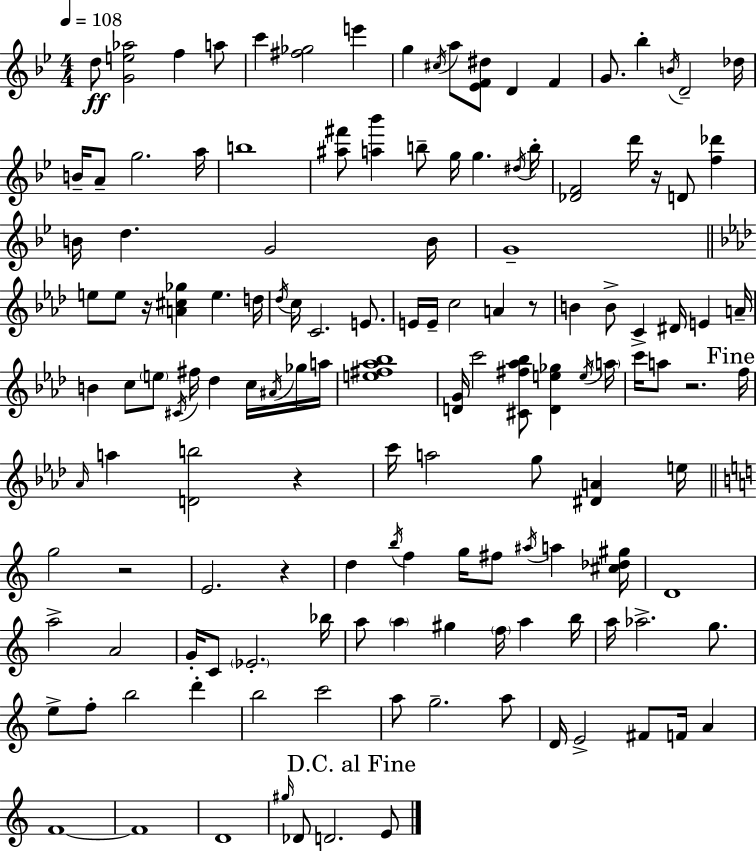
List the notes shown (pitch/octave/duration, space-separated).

D5/e [G4,E5,Ab5]/h F5/q A5/e C6/q [F#5,Gb5]/h E6/q G5/q {C#5/s} A5/e [Eb4,F4,D#5]/e D4/q F4/q G4/e. Bb5/q {B4/s} D4/h Db5/s B4/s A4/e G5/h. A5/s B5/w [A#5,F#6]/e [A5,Bb6]/q B5/e G5/s G5/q. {D#5/s} B5/s [Db4,F4]/h D6/s R/s D4/e [F5,Db6]/q B4/s D5/q. G4/h B4/s G4/w E5/e E5/e R/s [A4,C#5,Gb5]/q E5/q. D5/s {Db5/s} C5/s C4/h. E4/e. E4/s E4/s C5/h A4/q R/e B4/q B4/e C4/q D#4/s E4/q A4/s B4/q C5/e E5/e {C#4/s} F#5/s Db5/q C5/s {A#4/s} Gb5/s A5/s [E5,F#5,Ab5,Bb5]/w [D4,G4]/s C6/h [C#4,F#5,Ab5,Bb5]/e [D4,E5,Gb5]/q {E5/s} A5/s C6/s A5/e R/h. F5/s {Ab4/s} A5/q [D4,B5]/h R/q C6/s A5/h G5/e [D#4,A4]/q E5/s G5/h R/h E4/h. R/q D5/q {B5/s} F5/q G5/s F#5/e {A#5/s} A5/q [C#5,Db5,G#5]/s D4/w A5/h A4/h G4/s C4/e Eb4/h. Bb5/s A5/e A5/q G#5/q F5/s A5/q B5/s A5/s Ab5/h. G5/e. E5/e F5/e B5/h D6/q B5/h C6/h A5/e G5/h. A5/e D4/s E4/h F#4/e F4/s A4/q F4/w F4/w D4/w {G#5/s} Db4/e D4/h. E4/e